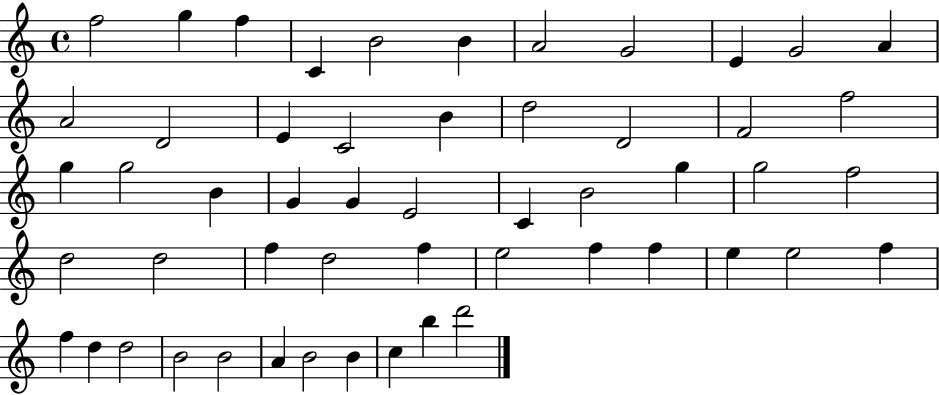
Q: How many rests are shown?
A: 0